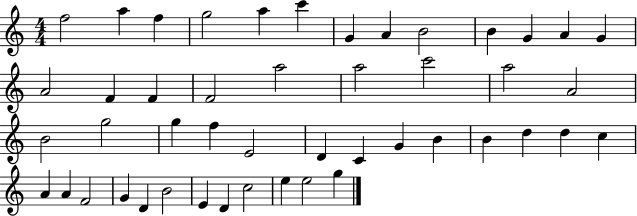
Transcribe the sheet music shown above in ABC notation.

X:1
T:
M:4/4
L:1/8
K:C
f4 a2 f2 | g4 a2 c'2 | G2 A2 B4 | B2 G2 A2 G2 |
A4 F2 F2 | F4 a4 | a4 c'4 | a4 A4 |
B4 g4 | g2 f2 E4 | D2 C2 G2 B2 | B2 d2 d2 c2 |
A2 A2 F4 | G2 D2 B4 | E2 D2 c4 | e2 e4 g2 |]